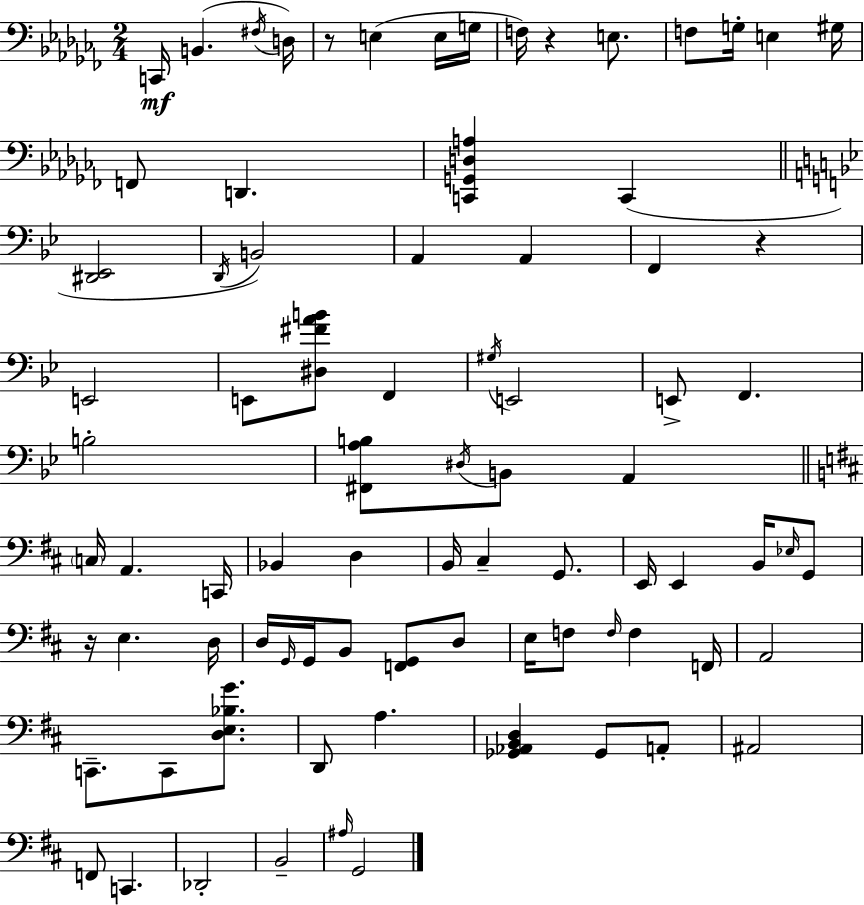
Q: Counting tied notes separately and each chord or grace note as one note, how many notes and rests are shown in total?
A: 82